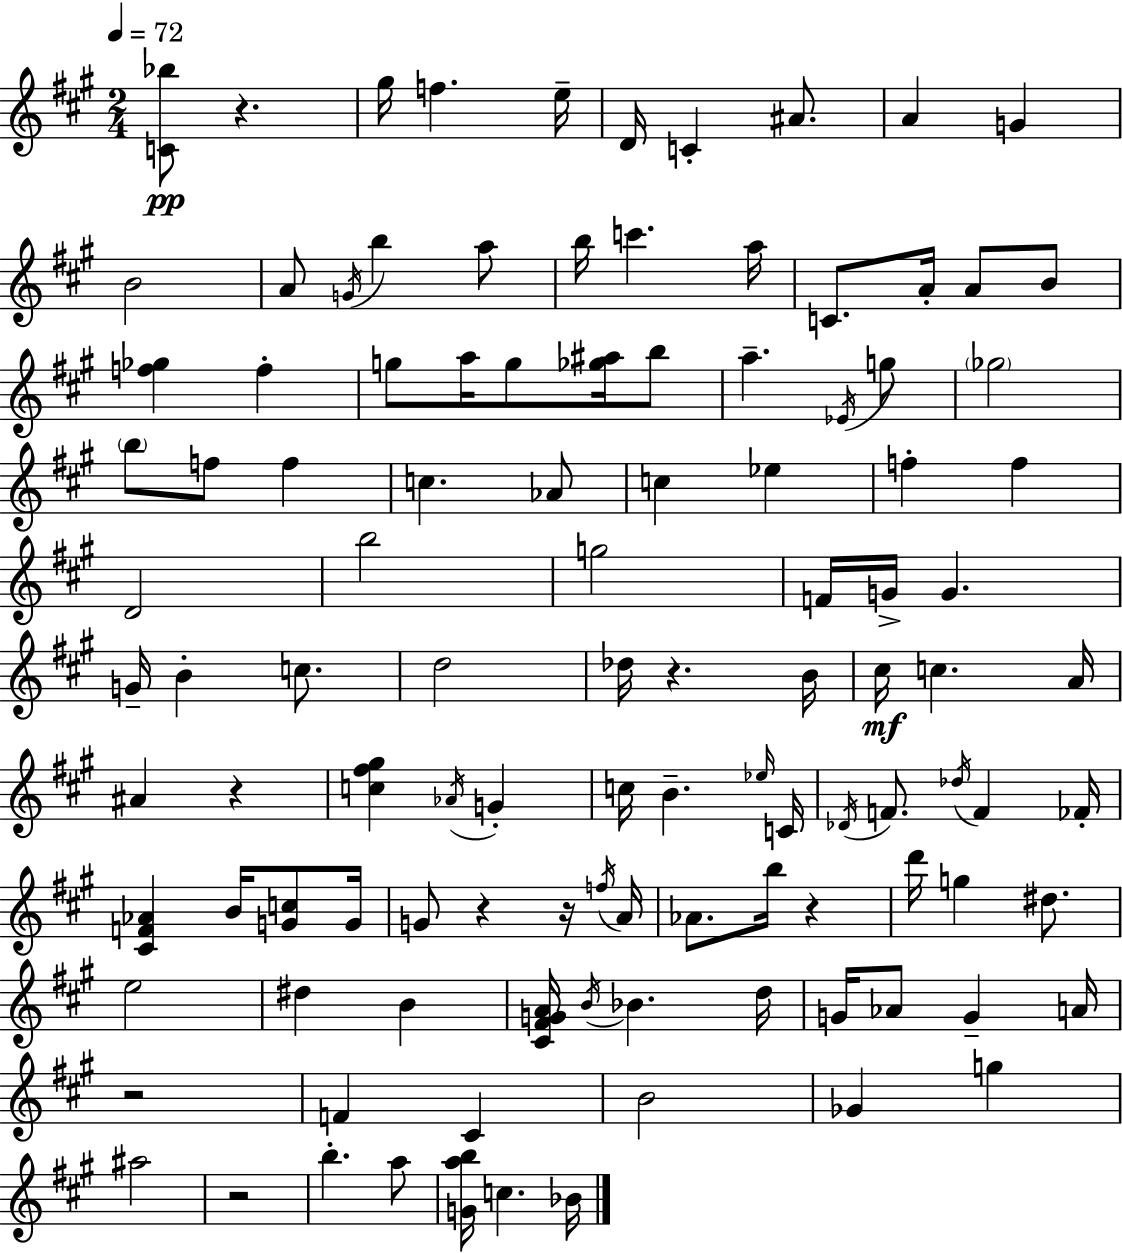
[C4,Bb5]/e R/q. G#5/s F5/q. E5/s D4/s C4/q A#4/e. A4/q G4/q B4/h A4/e {G4/s} B5/q A5/e B5/s C6/q. A5/s C4/e. A4/s A4/e B4/e [F5,Gb5]/q F5/q G5/e A5/s G5/e [Gb5,A#5]/s B5/e A5/q. {Eb4/s} G5/e Gb5/h B5/e F5/e F5/q C5/q. Ab4/e C5/q Eb5/q F5/q F5/q D4/h B5/h G5/h F4/s G4/s G4/q. G4/s B4/q C5/e. D5/h Db5/s R/q. B4/s C#5/s C5/q. A4/s A#4/q R/q [C5,F#5,G#5]/q {Ab4/s} G4/q C5/s B4/q. {Eb5/s} C4/s {Db4/s} F4/e. {Db5/s} F4/q Fb4/s [C#4,F4,Ab4]/q B4/s [G4,C5]/e G4/s G4/e R/q R/s {F5/s} A4/s Ab4/e. B5/s R/q D6/s G5/q D#5/e. E5/h D#5/q B4/q [C#4,F#4,G4,A4]/s {B4/s} Bb4/q. D5/s G4/s Ab4/e G4/q A4/s R/h F4/q C#4/q B4/h Gb4/q G5/q A#5/h R/h B5/q. A5/e [G4,A5,B5]/s C5/q. Bb4/s